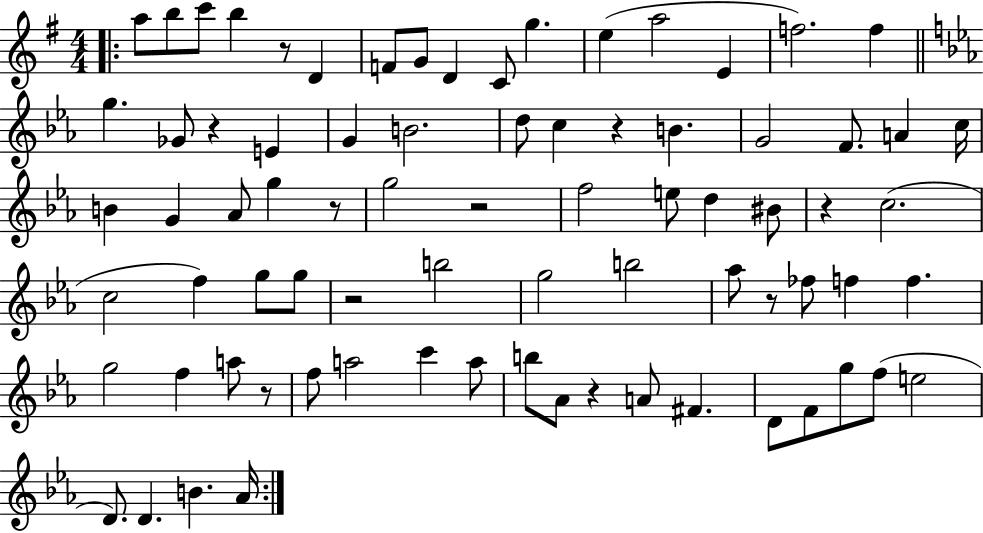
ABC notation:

X:1
T:
M:4/4
L:1/8
K:G
|: a b c' b2 z D2 | =F G D2 C g3 | (e2 a4 E2 | =f6) =f2 ||
K:Cm
g3 _G z2 =E2 | G2 =B6 | d c2 z2 =B3 | G4 F3/2 =A2 c/2 |
=B2 G2 A g2 z | g4 z4 | f4 =e d2 ^B | z2 (c6 |
c4 f2) g g | z4 =b4 | g4 =b4 | a z _f =f2 =f3 |
g4 f2 =a z | f =a4 c'2 =a | =b A z2 =A ^F3 | D F g (f =e4 |
D3/2) D3 =B3 A/2 :|